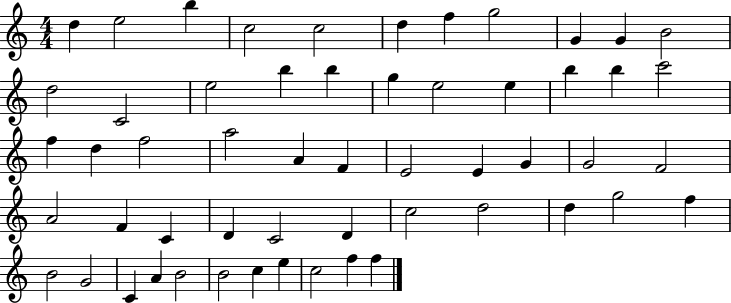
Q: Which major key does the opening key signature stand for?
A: C major